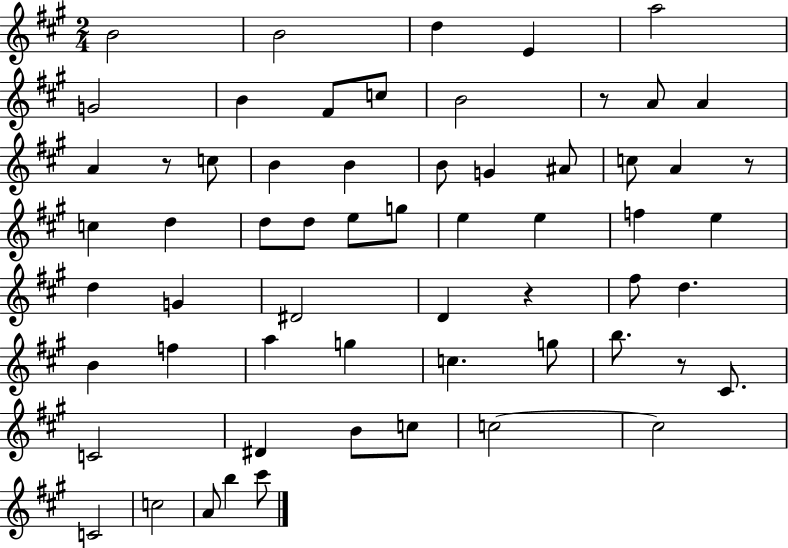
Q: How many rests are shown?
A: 5